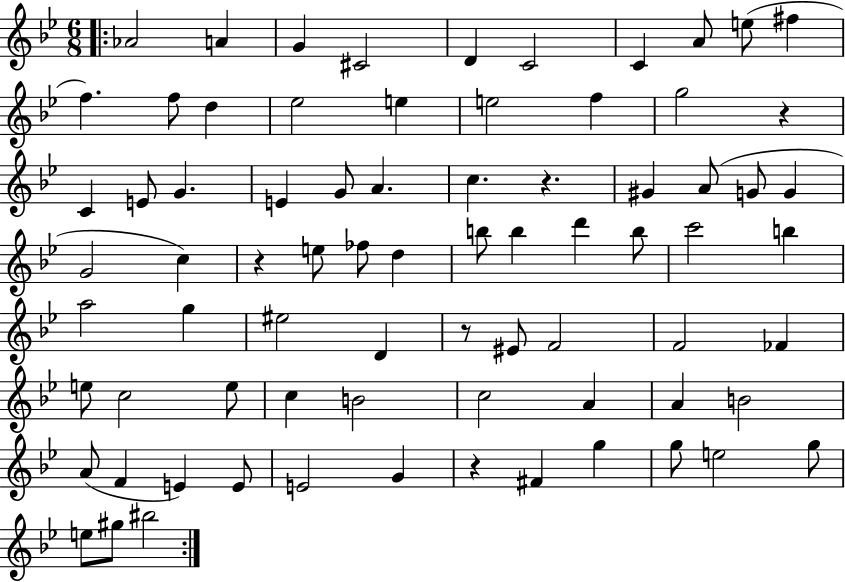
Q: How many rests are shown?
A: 5